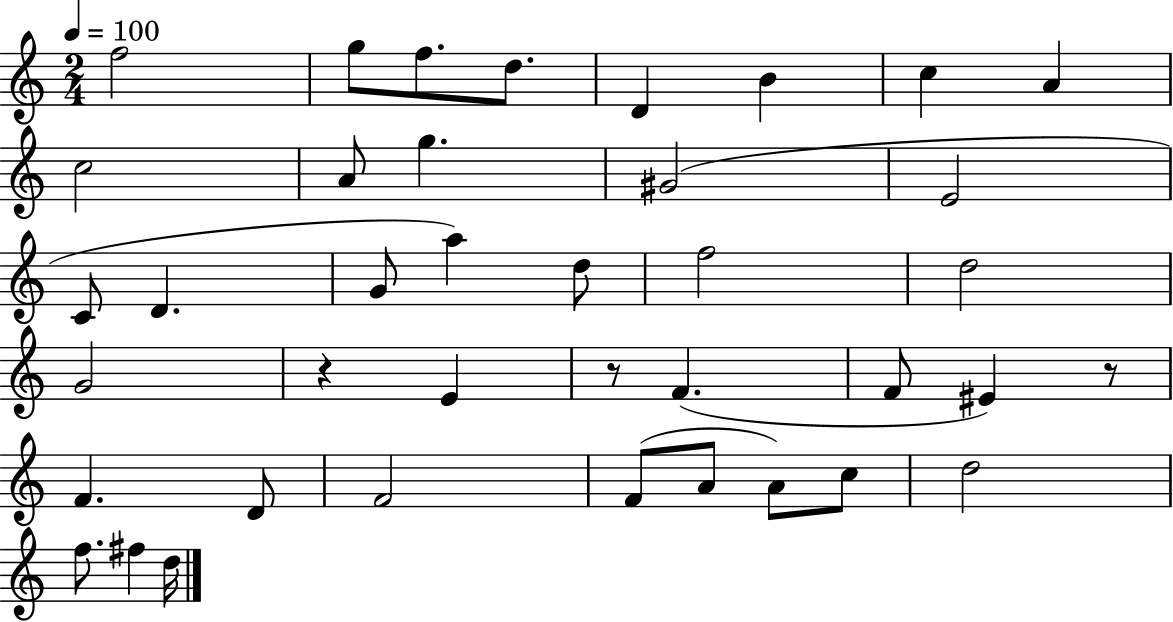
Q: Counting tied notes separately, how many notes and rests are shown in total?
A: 39